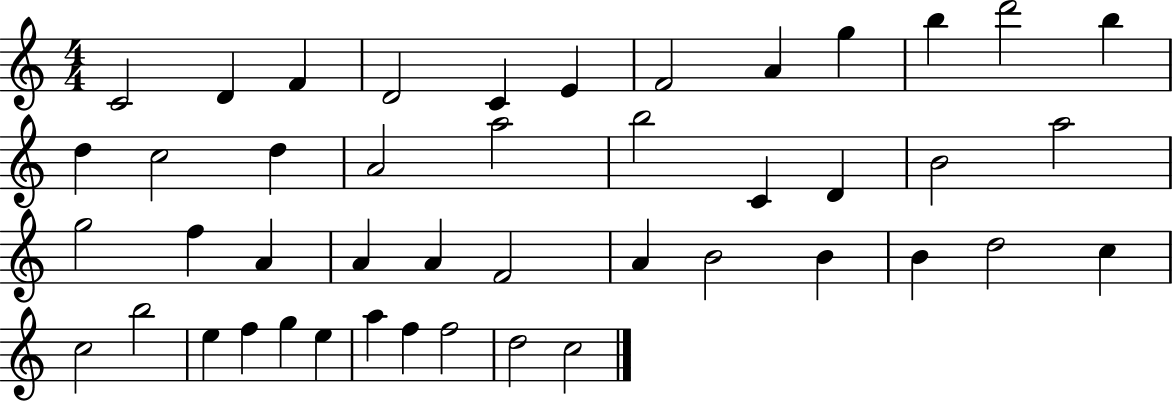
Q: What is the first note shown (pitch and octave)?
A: C4